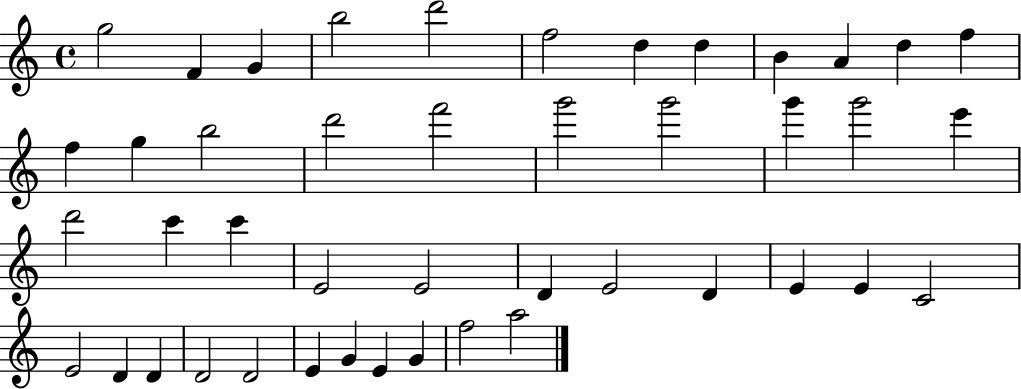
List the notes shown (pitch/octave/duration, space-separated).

G5/h F4/q G4/q B5/h D6/h F5/h D5/q D5/q B4/q A4/q D5/q F5/q F5/q G5/q B5/h D6/h F6/h G6/h G6/h G6/q G6/h E6/q D6/h C6/q C6/q E4/h E4/h D4/q E4/h D4/q E4/q E4/q C4/h E4/h D4/q D4/q D4/h D4/h E4/q G4/q E4/q G4/q F5/h A5/h